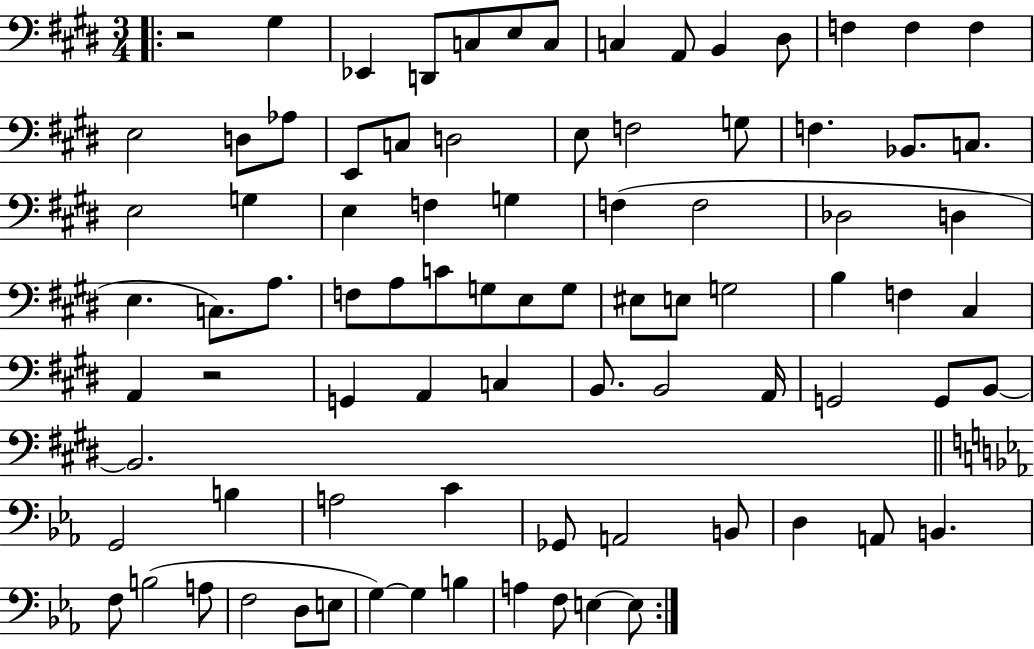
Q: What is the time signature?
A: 3/4